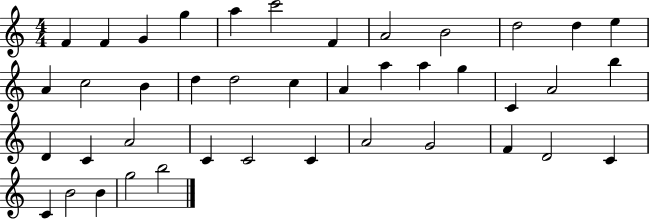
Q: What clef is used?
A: treble